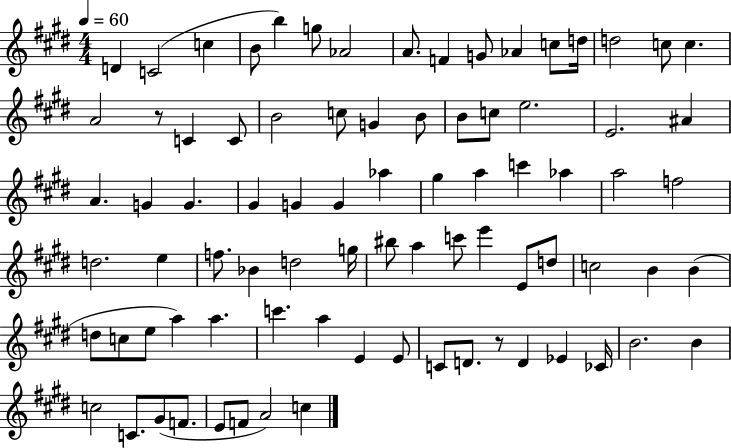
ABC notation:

X:1
T:
M:4/4
L:1/8
Q:1/4=60
K:E
=D2 (=C4 =c2 | B b2) =g _A4 | A3/2 =F2 =G _A2 =c =d/2 | =d4 =c =c3 |
A4 z =C2 =C | B4 =c =G2 B | B =c e6 | E6 ^A2 |
A3 =G2 =G3 | G2 =G2 =G2 _a2 | g2 a2 =c'2 _a2 | a4 =f4 |
=d6 e2 | =f3/2 _B2 =d4 =g/2 | ^b a2 =c' e'2 E =d | =c4 B2 (B2 |
=d =c e a2) a3 | =c'3 a2 E2 E | =C =D3/2 z =D2 _E2 _C/2 | B6 B2 |
=c4 =C3/2 (G =F3/2 | E =F A4) =c2 |]